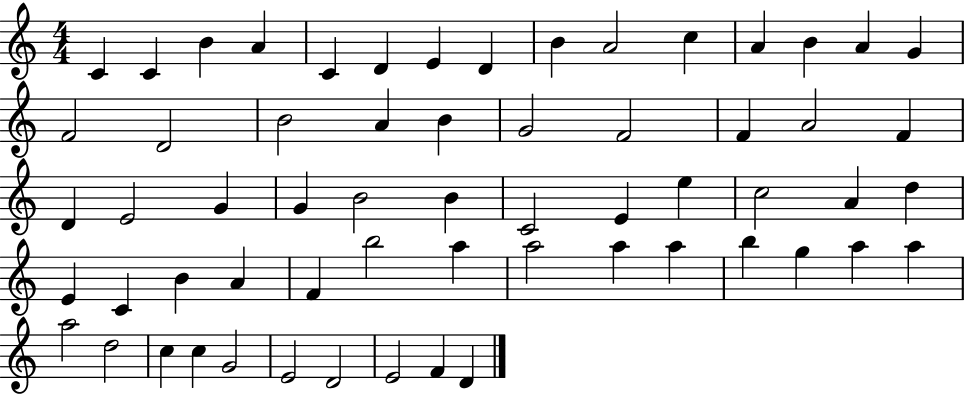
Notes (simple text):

C4/q C4/q B4/q A4/q C4/q D4/q E4/q D4/q B4/q A4/h C5/q A4/q B4/q A4/q G4/q F4/h D4/h B4/h A4/q B4/q G4/h F4/h F4/q A4/h F4/q D4/q E4/h G4/q G4/q B4/h B4/q C4/h E4/q E5/q C5/h A4/q D5/q E4/q C4/q B4/q A4/q F4/q B5/h A5/q A5/h A5/q A5/q B5/q G5/q A5/q A5/q A5/h D5/h C5/q C5/q G4/h E4/h D4/h E4/h F4/q D4/q